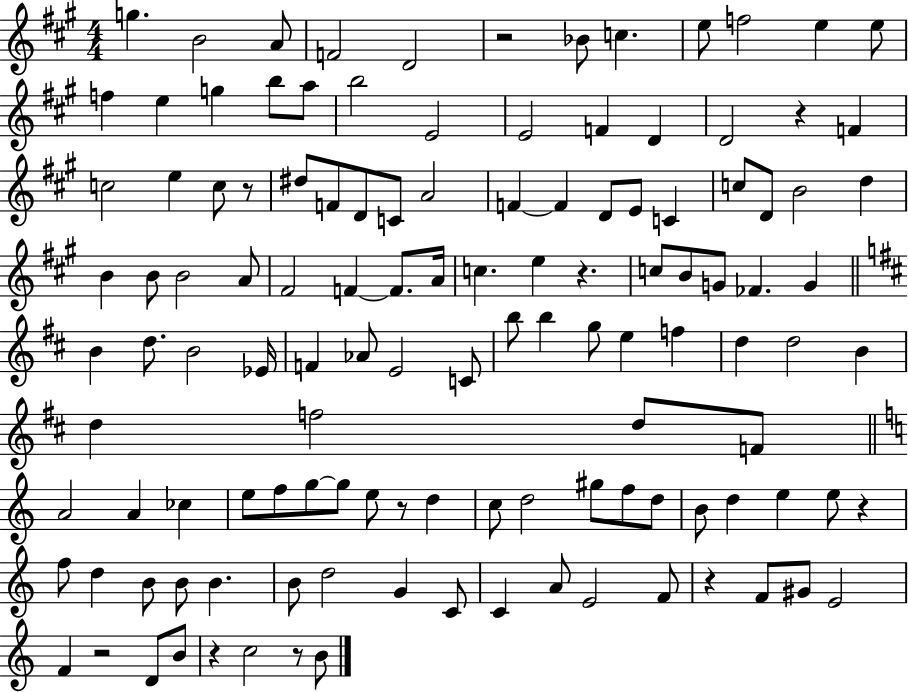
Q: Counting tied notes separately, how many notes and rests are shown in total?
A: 124